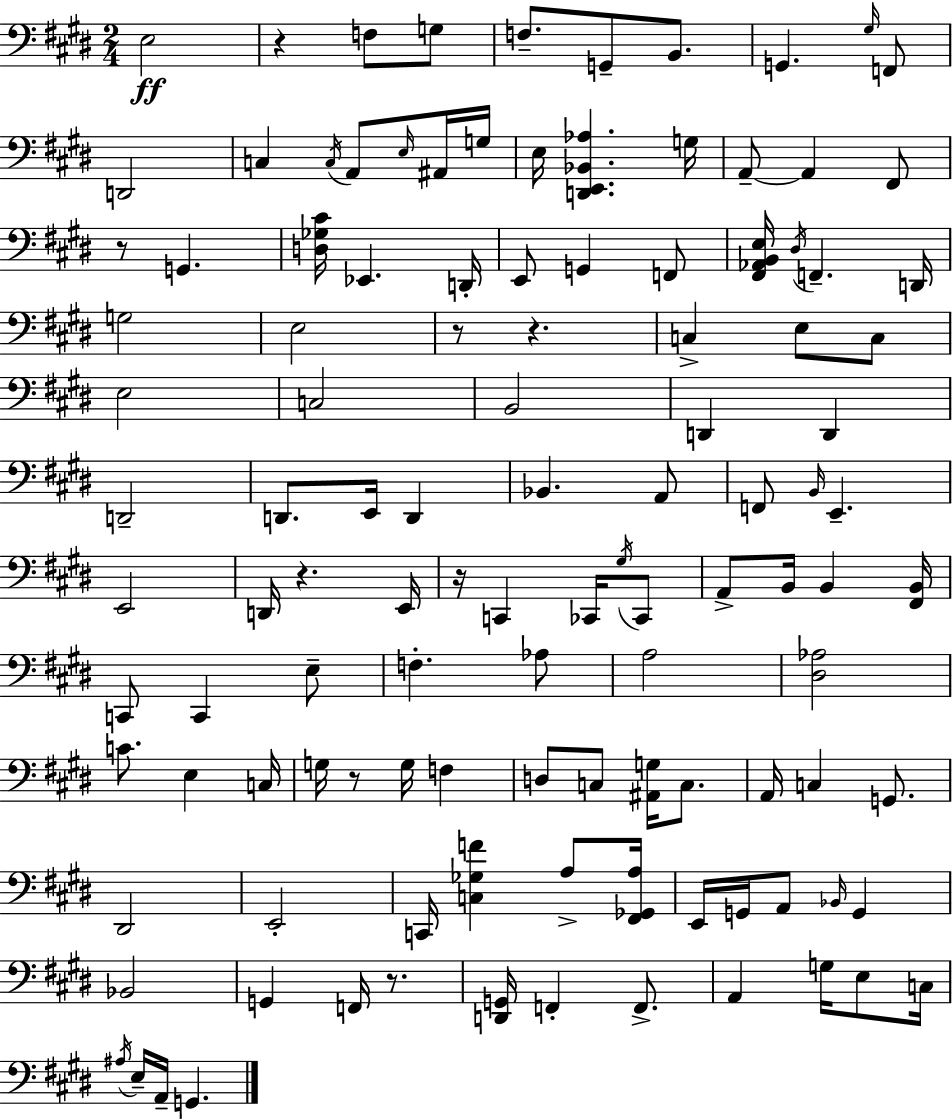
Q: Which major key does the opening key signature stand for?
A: E major